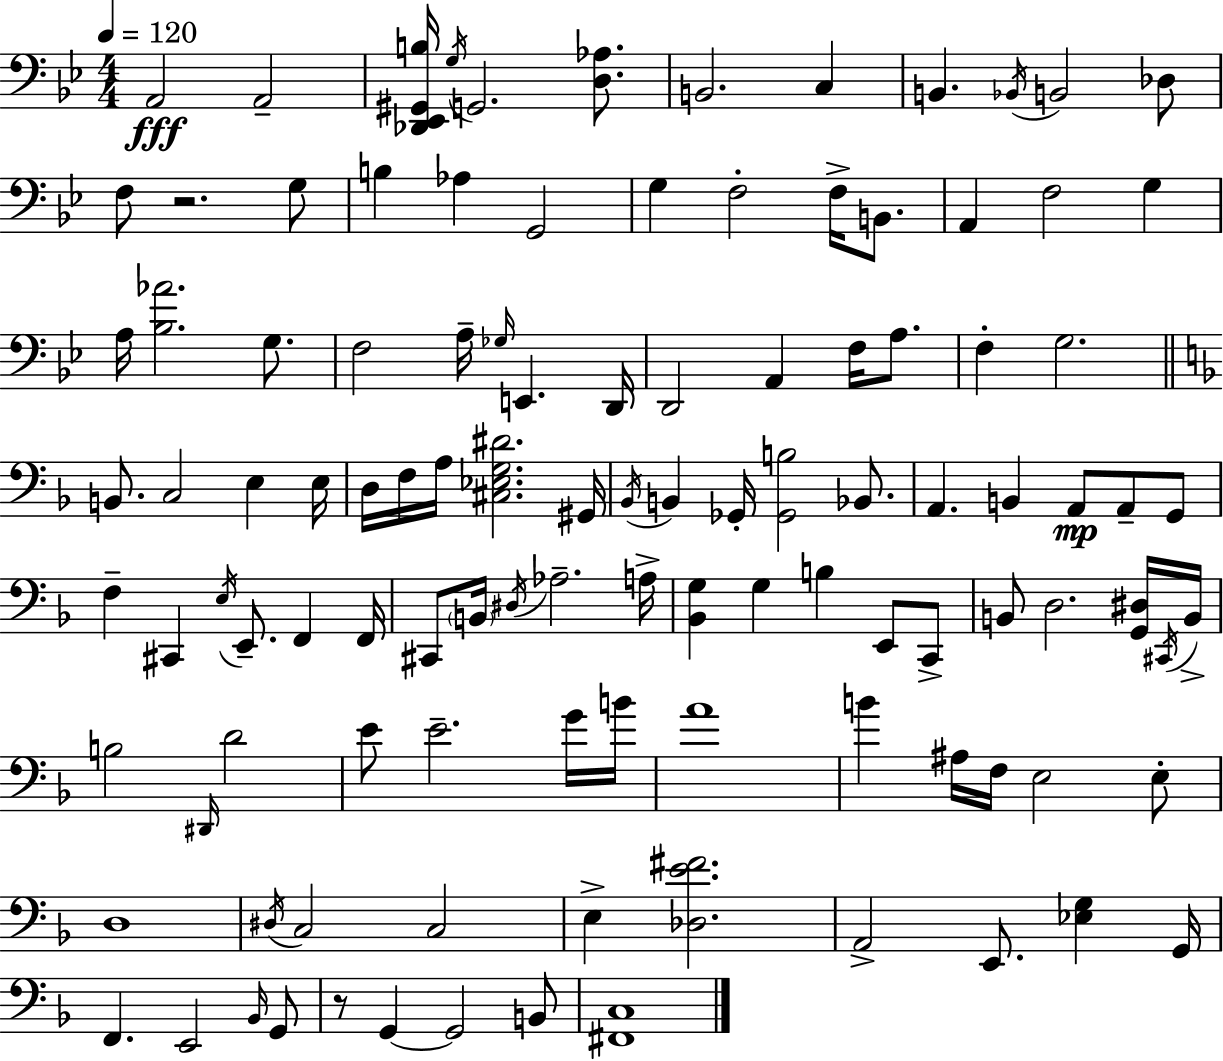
X:1
T:
M:4/4
L:1/8
Q:1/4=120
K:Bb clef=bass
!fff!A,,4 !tenuto!A,,4 | [_D,,E,,^G,,=B,]/2 {/=G,/2} =G,,6 [=D,_A,]3/2 | =B,,6 C,2 | =B,,3 {/_B,,/2} =B,,4 _D, |
F, z6 G, | =B,2 _A,2 G,,4 | G,2 .F,4 !accent!F,/2 =B,,3/2 | A,,2 F,4 G,2 |
A,/2 [B,_A]6 G,3/2 | F,4 !tenuto!A,/2 {_G,/2} =E,,3 D,,/2 | D,,4 A,,2 F,/2 A,3/2 | .F,2 G,6 ||
K:F clef=bass
=B,,3/2 C,4 E,2 E,/2 | D,/2 F,/2 A,/2 [^C,_E,G,^D]6 ^G,,/2 | {/B,,/2} =B,,2 ._G,,/2 [_G,,=B,]4 _B,,3/2 | A,,3 =B,,2 !mp!A,, !tenuto!A,, G,, |
!tenuto!F,2 ^C,,2 {/E,/2} !tenuto!E,,3/2 F,,2 F,,/2 | ^C,, =B,,/2 {/^D,/2} !tenuto!_A,6 !accent!=A,/2 | [B,,G,]2 G,2 =B,2 E,, !accent!C,, | =B,, D,6 [G,,^D,]/2 {/^C,,/2} !accent!=B,,/2 |
=B,4 {^D,,/2} =D4 | E !tenuto!E6 G/2 =B/2 | A8 | =B2 ^A,/2 F,/2 E,4 .E, |
D,8 | {/^D,/2} C,4 C,4 | !accent!E,2 [_D,E^F]6 | !accent!A,,4 E,,3/2 [_E,G,]2 G,,/2 |
F,,3 E,,4 {B,,/2} G,, | z G,,2- G,,4 =B,, | [^F,,C,]8 |]